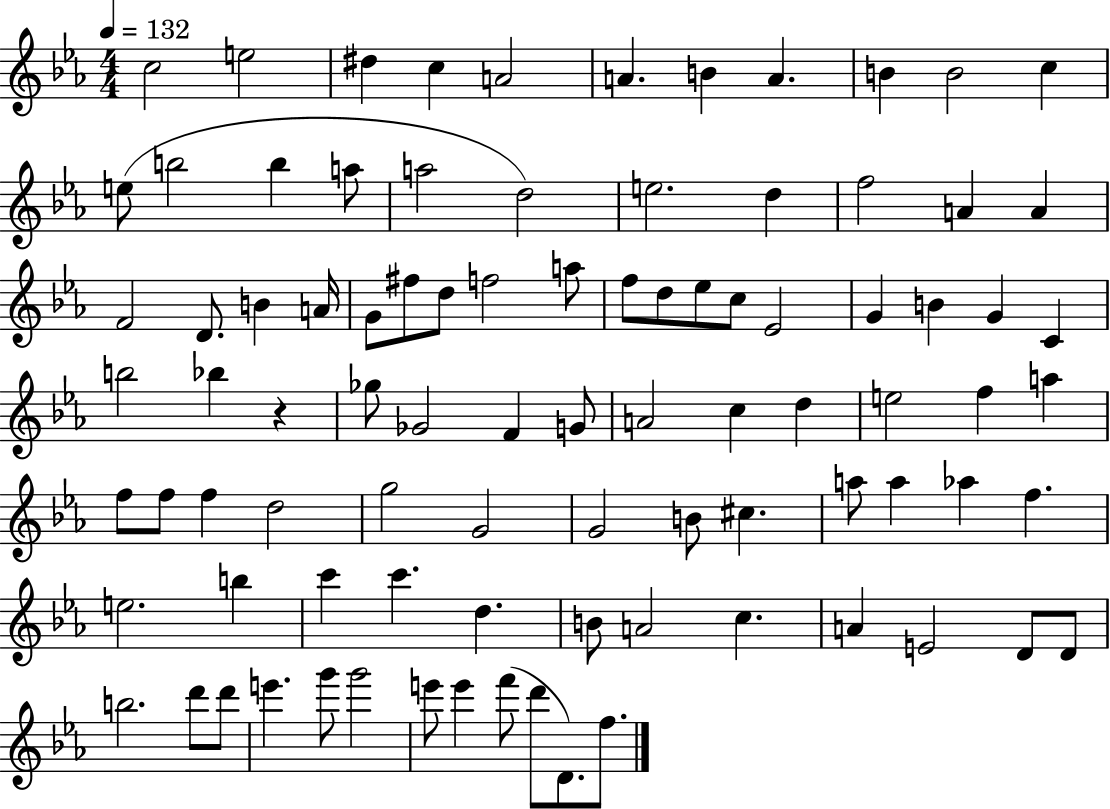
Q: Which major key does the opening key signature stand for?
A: Eb major